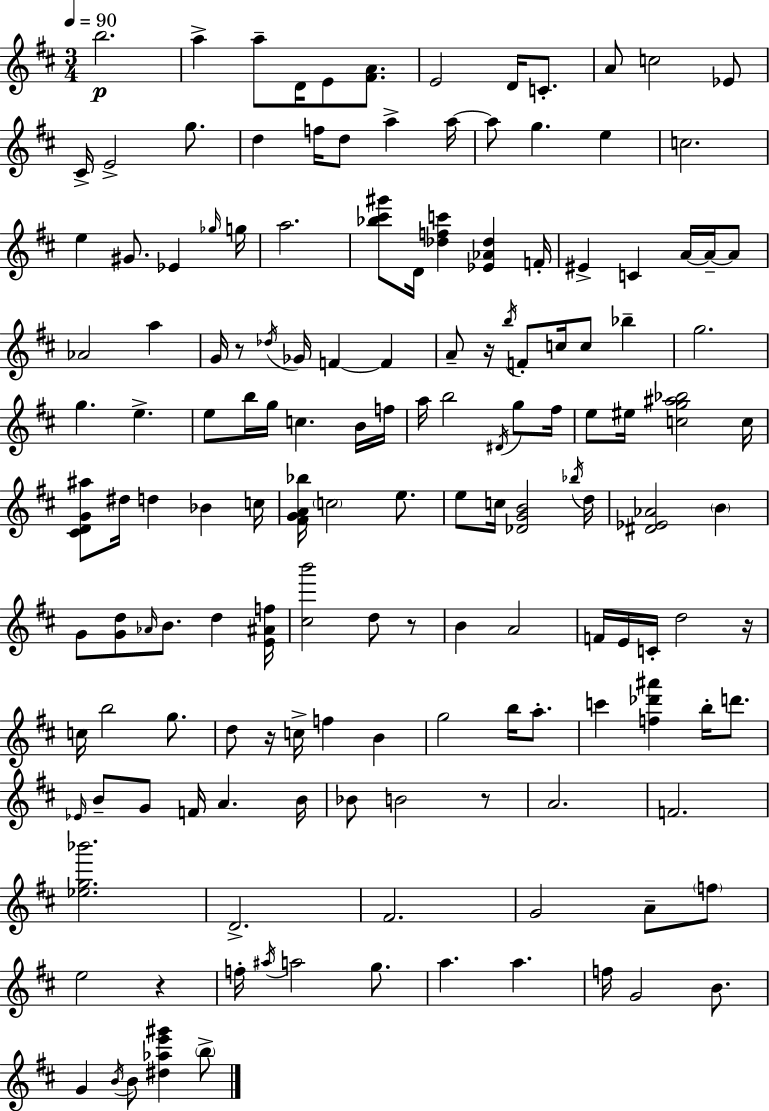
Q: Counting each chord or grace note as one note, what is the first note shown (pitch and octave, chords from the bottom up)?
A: B5